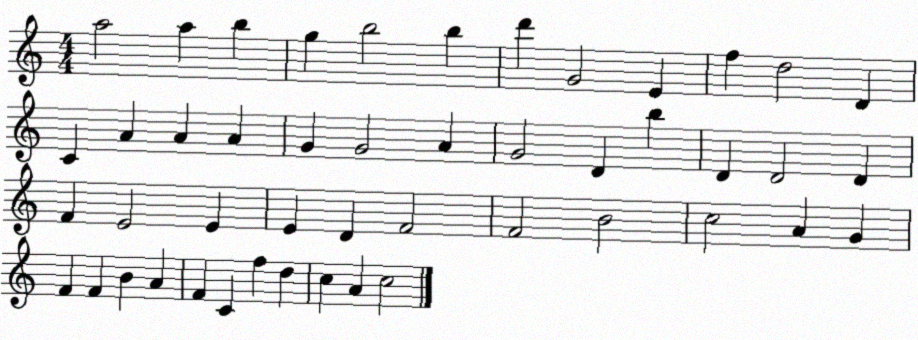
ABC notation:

X:1
T:
M:4/4
L:1/8
K:C
a4 a2 b2 | g2 b4 b2 | d'2 G4 E2 | f2 d4 D2 |
C2 A2 A2 A2 | G2 G4 A2 | G4 D2 b2 | D2 D4 D2 |
F2 E4 E2 | E2 D2 F4 | F4 B4 | c4 A2 G2 |
F2 F2 B2 A2 | F2 C2 f2 d2 | c2 A2 c4 |]